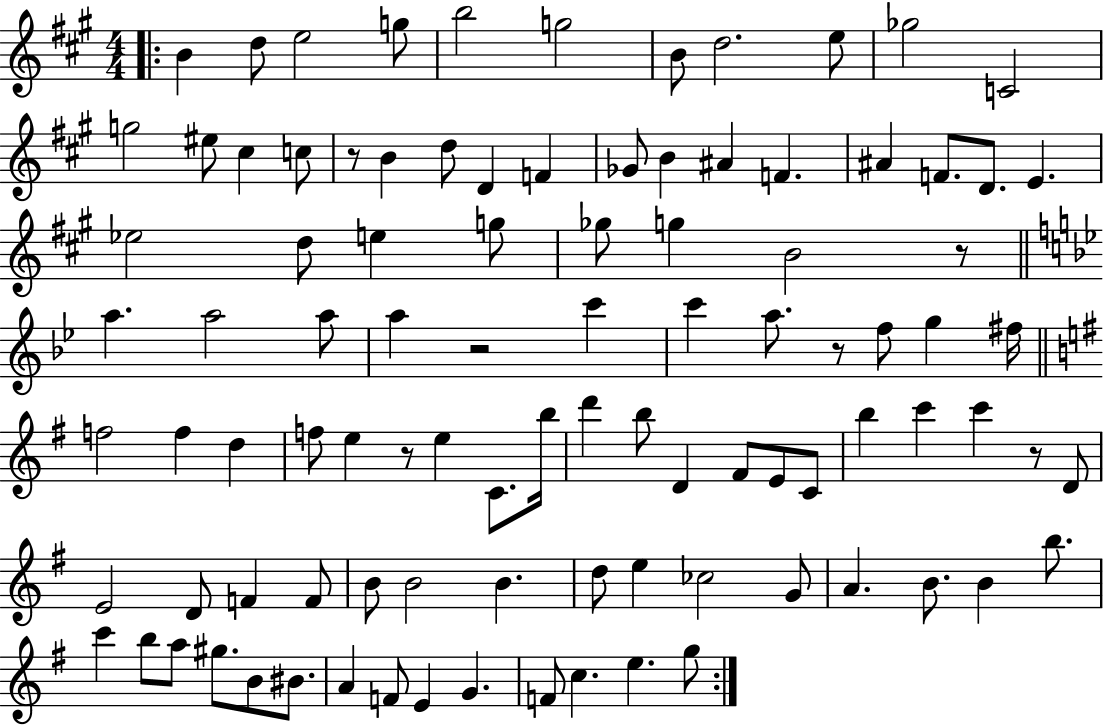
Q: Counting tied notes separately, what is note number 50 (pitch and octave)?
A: E5